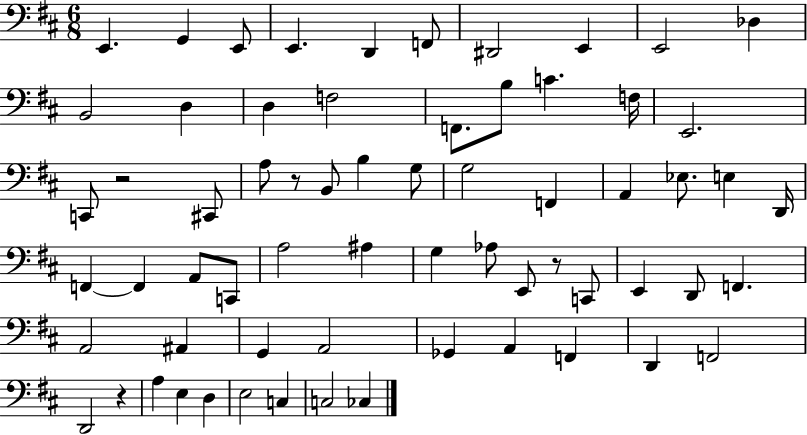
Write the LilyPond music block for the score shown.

{
  \clef bass
  \numericTimeSignature
  \time 6/8
  \key d \major
  e,4. g,4 e,8 | e,4. d,4 f,8 | dis,2 e,4 | e,2 des4 | \break b,2 d4 | d4 f2 | f,8. b8 c'4. f16 | e,2. | \break c,8 r2 cis,8 | a8 r8 b,8 b4 g8 | g2 f,4 | a,4 ees8. e4 d,16 | \break f,4~ f,4 a,8 c,8 | a2 ais4 | g4 aes8 e,8 r8 c,8 | e,4 d,8 f,4. | \break a,2 ais,4 | g,4 a,2 | ges,4 a,4 f,4 | d,4 f,2 | \break d,2 r4 | a4 e4 d4 | e2 c4 | c2 ces4 | \break \bar "|."
}